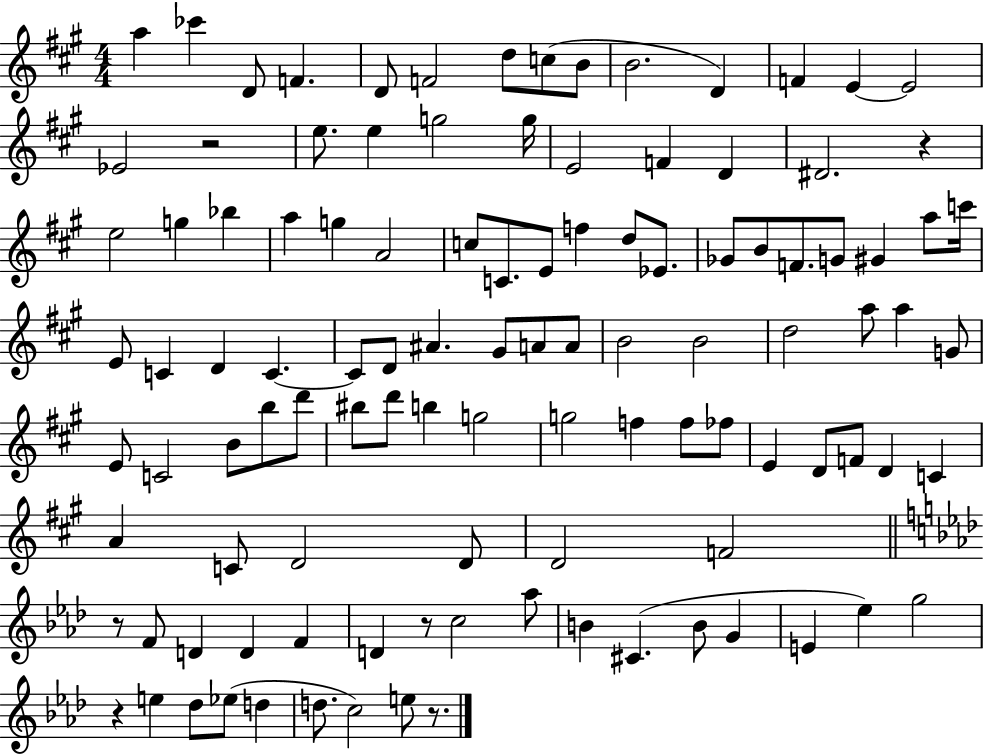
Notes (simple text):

A5/q Cb6/q D4/e F4/q. D4/e F4/h D5/e C5/e B4/e B4/h. D4/q F4/q E4/q E4/h Eb4/h R/h E5/e. E5/q G5/h G5/s E4/h F4/q D4/q D#4/h. R/q E5/h G5/q Bb5/q A5/q G5/q A4/h C5/e C4/e. E4/e F5/q D5/e Eb4/e. Gb4/e B4/e F4/e. G4/e G#4/q A5/e C6/s E4/e C4/q D4/q C4/q. C4/e D4/e A#4/q. G#4/e A4/e A4/e B4/h B4/h D5/h A5/e A5/q G4/e E4/e C4/h B4/e B5/e D6/e B#5/e D6/e B5/q G5/h G5/h F5/q F5/e Fb5/e E4/q D4/e F4/e D4/q C4/q A4/q C4/e D4/h D4/e D4/h F4/h R/e F4/e D4/q D4/q F4/q D4/q R/e C5/h Ab5/e B4/q C#4/q. B4/e G4/q E4/q Eb5/q G5/h R/q E5/q Db5/e Eb5/e D5/q D5/e. C5/h E5/e R/e.